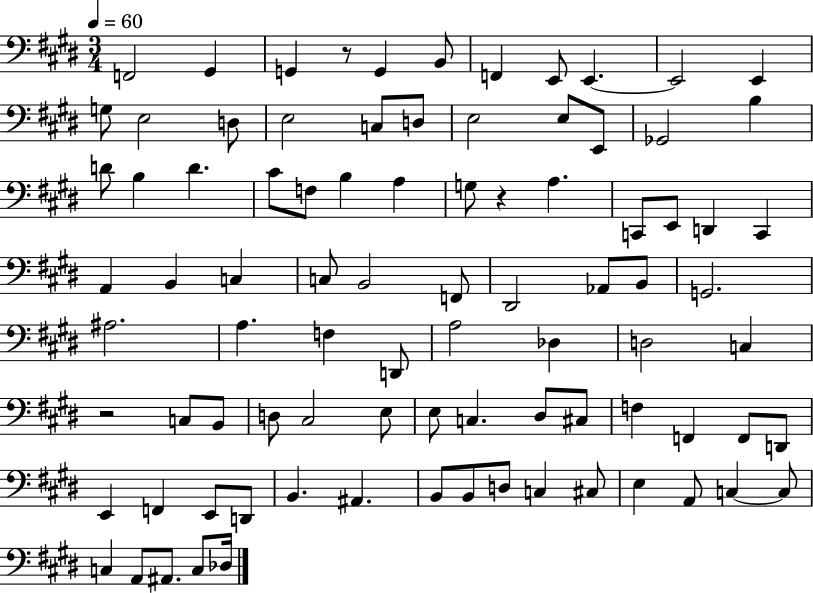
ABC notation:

X:1
T:
M:3/4
L:1/8
Q:1/4=60
K:E clef=bass
=F,,4 G,,2 | =G,,2 z =G,,2 B,, | =F,,2 E,, E,,3- | E,,4 E,,2 |
=G, E,4 =D, | E,4 =C, =D, | E,4 E, E,, | _G,,4 B,2 |
=D B,2 =D3 | C =F, B,2 A,2 | =G, z2 A,3 | =C,, E,, =D,,2 =C,,2 |
A,,2 B,,2 =C,2 | =C, B,,4 =F,, | D,,4 _A,, B,, | =G,,6 |
^A,6 | A,3 =F,2 =D,, | A,4 _D,2 | =D,4 =C,2 |
z4 =C, B,, | =D, C,4 E, | E, =C,3 D, ^C, | =F,2 =F,,2 =F,, =D,, |
E,,2 =F,,2 E,, =D,, | B,,3 ^A,,3 | B,, B,, =D, =C,2 ^C, | E,2 A,, =C,2- =C, |
=C,2 A,, ^A,,3/2 =C, _D,/2 |]